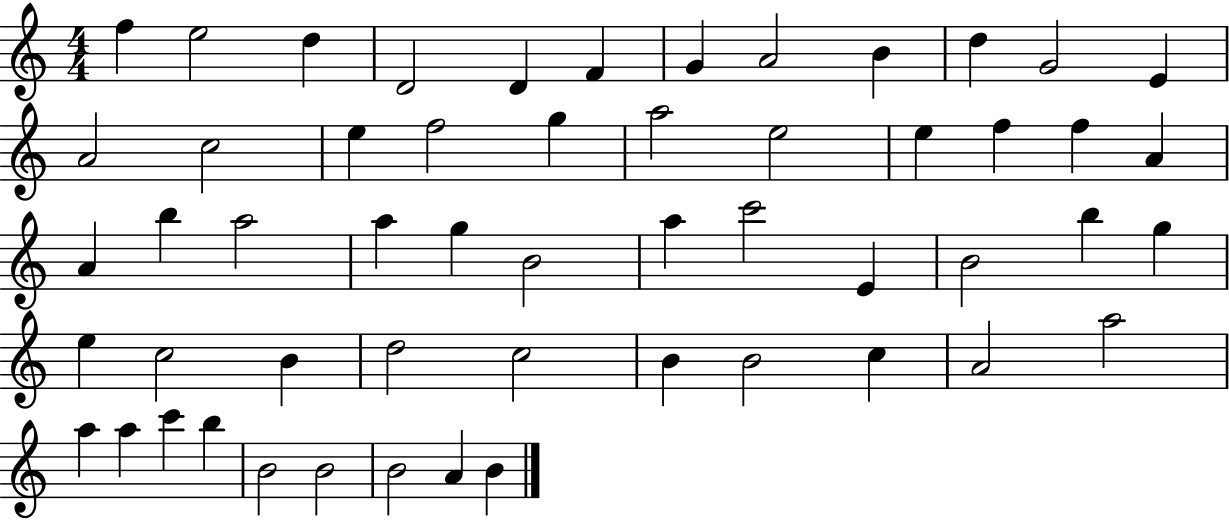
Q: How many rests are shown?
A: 0